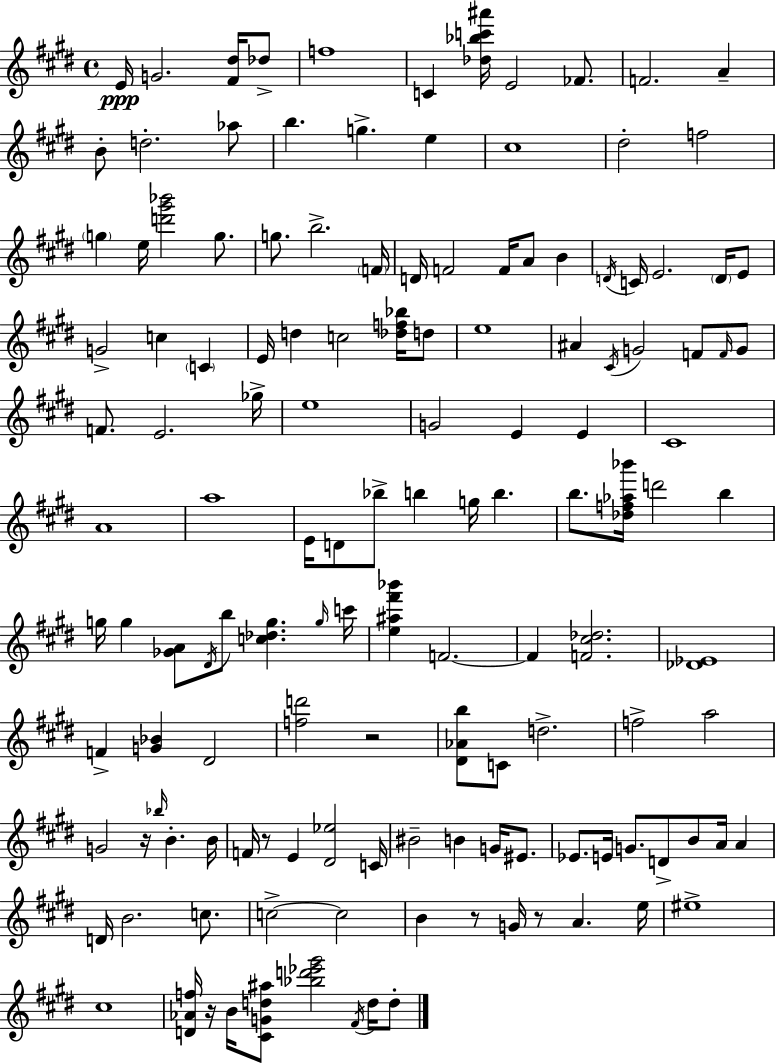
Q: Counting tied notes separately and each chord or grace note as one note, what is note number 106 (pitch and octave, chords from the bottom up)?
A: E#4